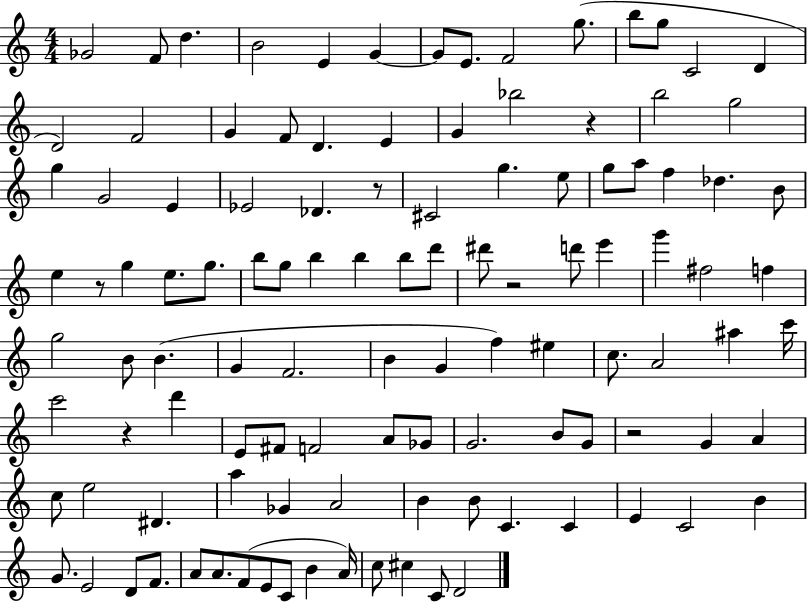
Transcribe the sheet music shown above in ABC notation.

X:1
T:
M:4/4
L:1/8
K:C
_G4 F d3 | B4 E2 G2- | G E3/2 F4 (g3/2 | b g C4 D2 |
D4) F4 | G2 F D3 E2 | G2 _b4 z2 | b4 g4 |
g2 G4 E2 | _E4 _D3 z | ^C4 g3 e | g a f2 _d3 B |
e2 z g2 e3/2 g3/2 | b g b2 b2 b d' | ^d' z4 =d' e'2 | g'2 ^f4 =f2 |
g4 B (B3 | G2 F6 | B2 G2 f2) ^e2 | c3/2 A4 ^a2 c'/2 |
c'4 z2 d'2 | E ^F =F4 A _G | G6 B G | z4 G2 A2 |
c e4 ^D3 | a2 _G2 A4 | B2 B C3 C2 | E2 C4 B2 |
G3/2 E4 D F3/2 | A A3/2 (F E C B2 A/2) | c ^c2 =C D4 |]